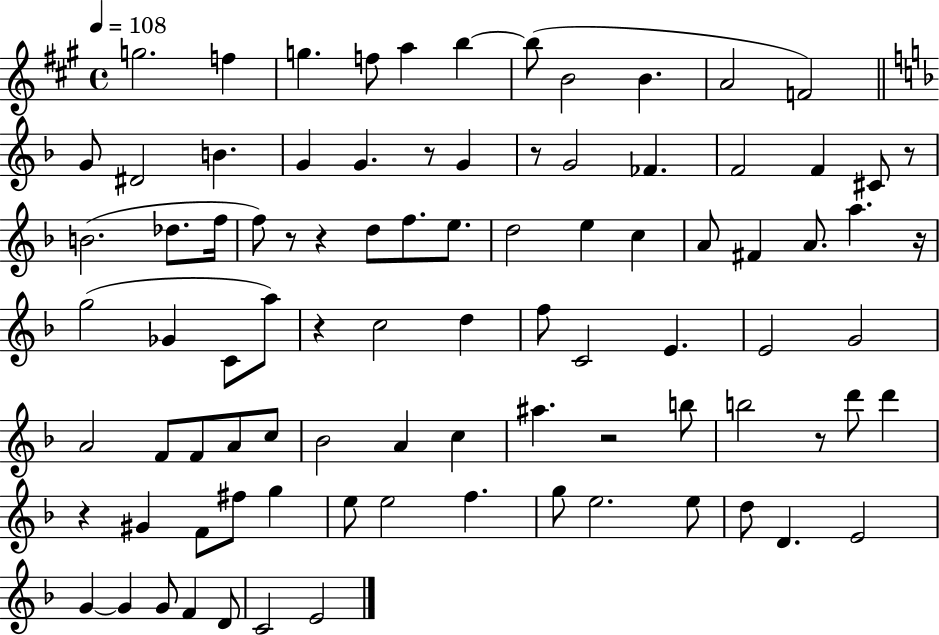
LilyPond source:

{
  \clef treble
  \time 4/4
  \defaultTimeSignature
  \key a \major
  \tempo 4 = 108
  g''2. f''4 | g''4. f''8 a''4 b''4~ | b''8( b'2 b'4. | a'2 f'2) | \break \bar "||" \break \key f \major g'8 dis'2 b'4. | g'4 g'4. r8 g'4 | r8 g'2 fes'4. | f'2 f'4 cis'8 r8 | \break b'2.( des''8. f''16 | f''8) r8 r4 d''8 f''8. e''8. | d''2 e''4 c''4 | a'8 fis'4 a'8. a''4. r16 | \break g''2( ges'4 c'8 a''8) | r4 c''2 d''4 | f''8 c'2 e'4. | e'2 g'2 | \break a'2 f'8 f'8 a'8 c''8 | bes'2 a'4 c''4 | ais''4. r2 b''8 | b''2 r8 d'''8 d'''4 | \break r4 gis'4 f'8 fis''8 g''4 | e''8 e''2 f''4. | g''8 e''2. e''8 | d''8 d'4. e'2 | \break g'4~ g'4 g'8 f'4 d'8 | c'2 e'2 | \bar "|."
}